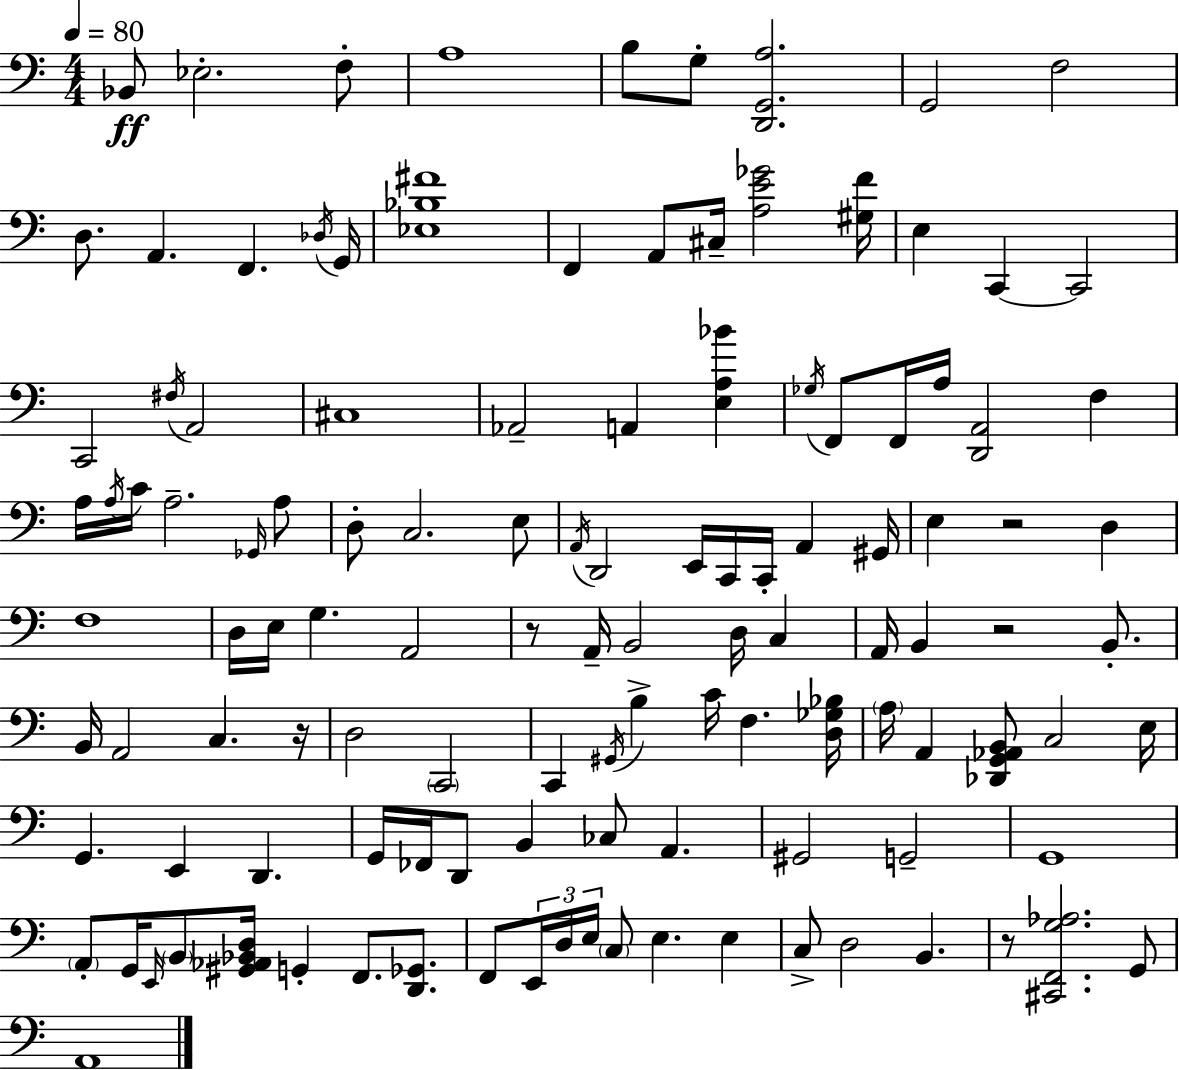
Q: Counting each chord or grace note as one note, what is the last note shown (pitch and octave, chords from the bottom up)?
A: A2